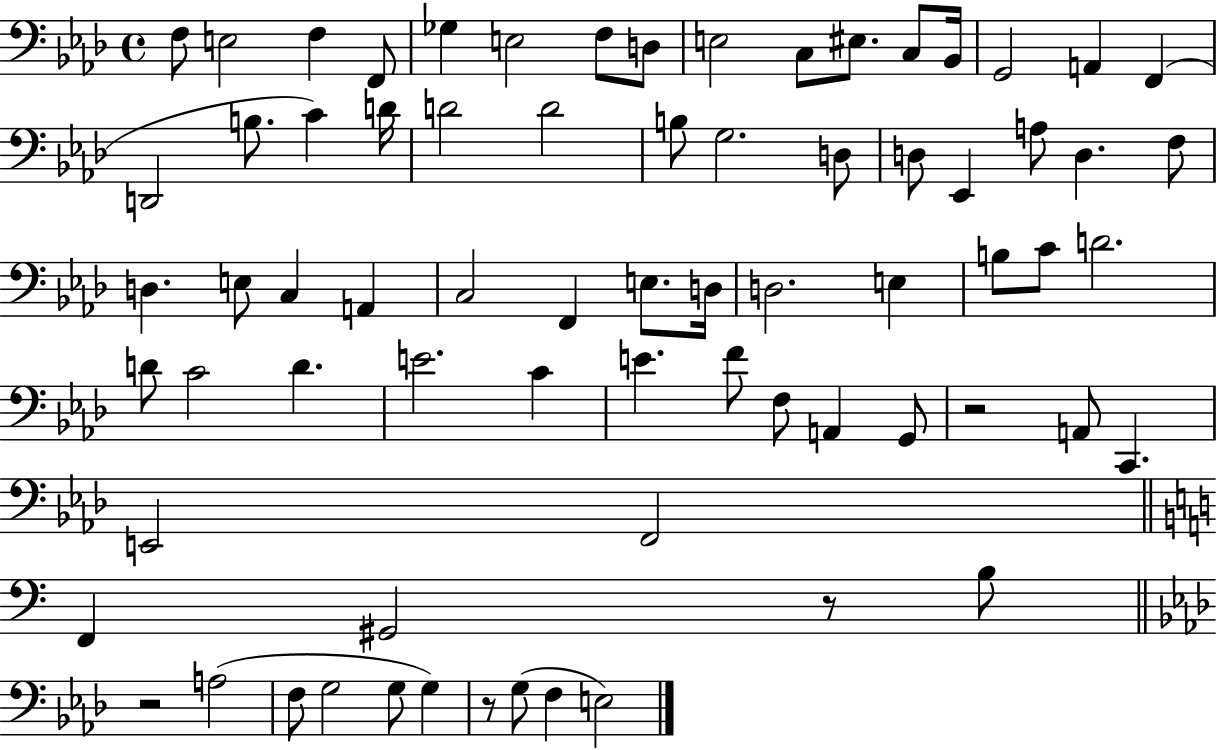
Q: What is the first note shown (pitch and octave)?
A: F3